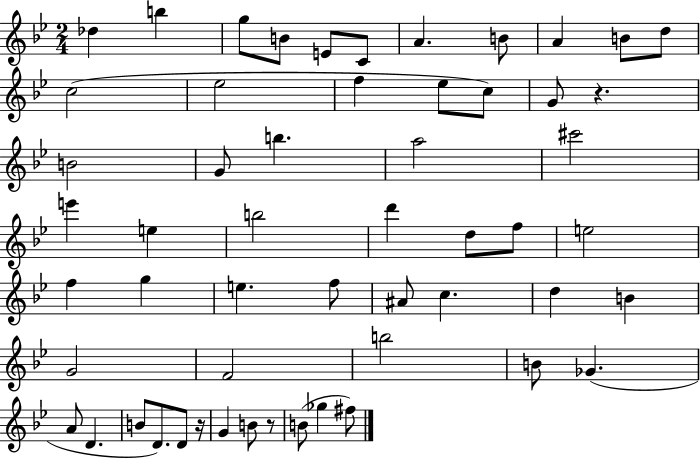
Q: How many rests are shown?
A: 3